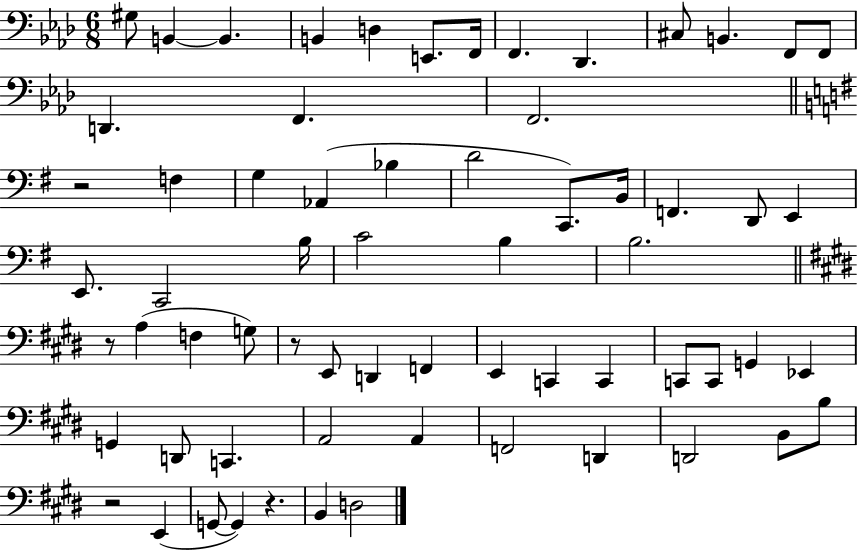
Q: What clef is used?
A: bass